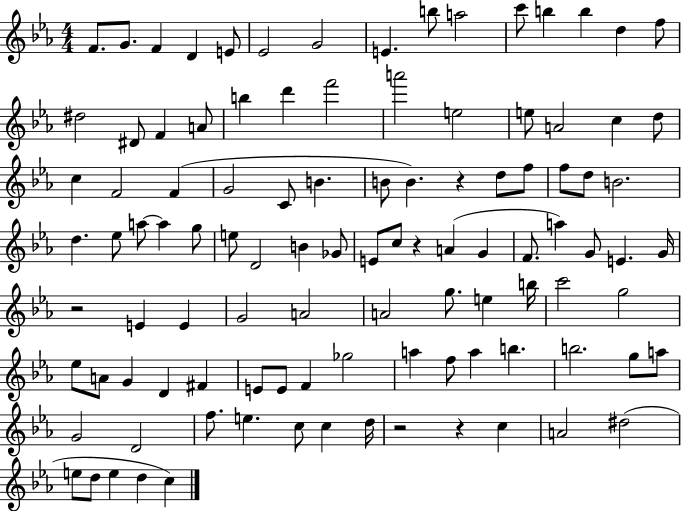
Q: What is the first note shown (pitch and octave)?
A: F4